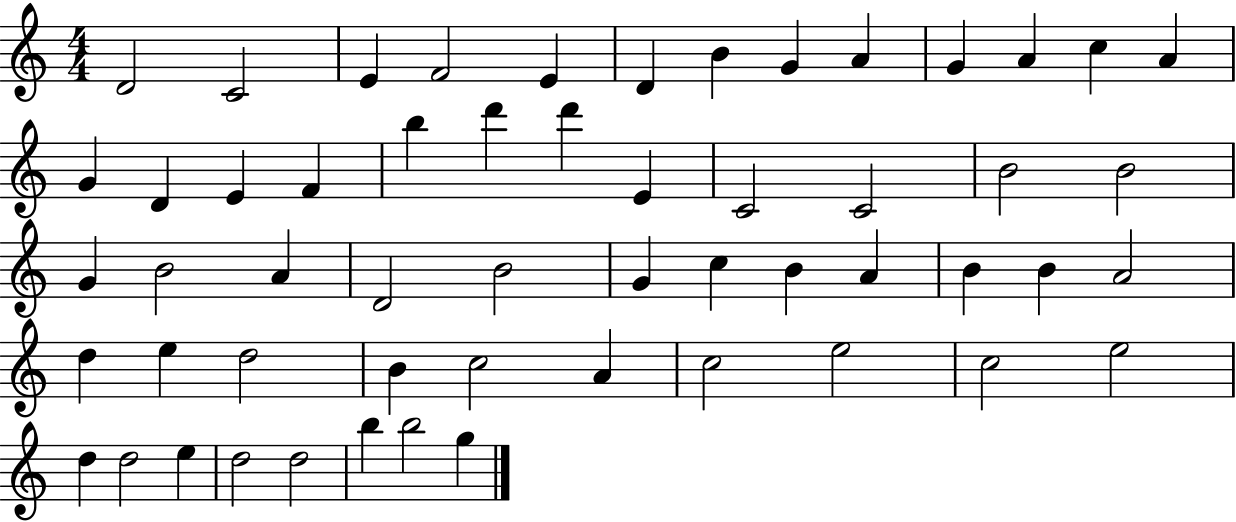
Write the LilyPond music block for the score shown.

{
  \clef treble
  \numericTimeSignature
  \time 4/4
  \key c \major
  d'2 c'2 | e'4 f'2 e'4 | d'4 b'4 g'4 a'4 | g'4 a'4 c''4 a'4 | \break g'4 d'4 e'4 f'4 | b''4 d'''4 d'''4 e'4 | c'2 c'2 | b'2 b'2 | \break g'4 b'2 a'4 | d'2 b'2 | g'4 c''4 b'4 a'4 | b'4 b'4 a'2 | \break d''4 e''4 d''2 | b'4 c''2 a'4 | c''2 e''2 | c''2 e''2 | \break d''4 d''2 e''4 | d''2 d''2 | b''4 b''2 g''4 | \bar "|."
}